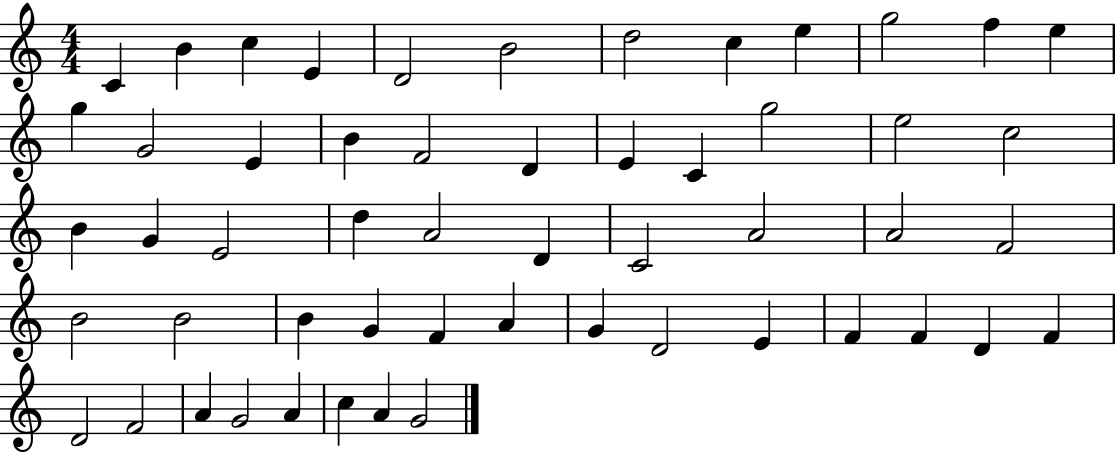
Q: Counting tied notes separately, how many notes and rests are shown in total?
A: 54